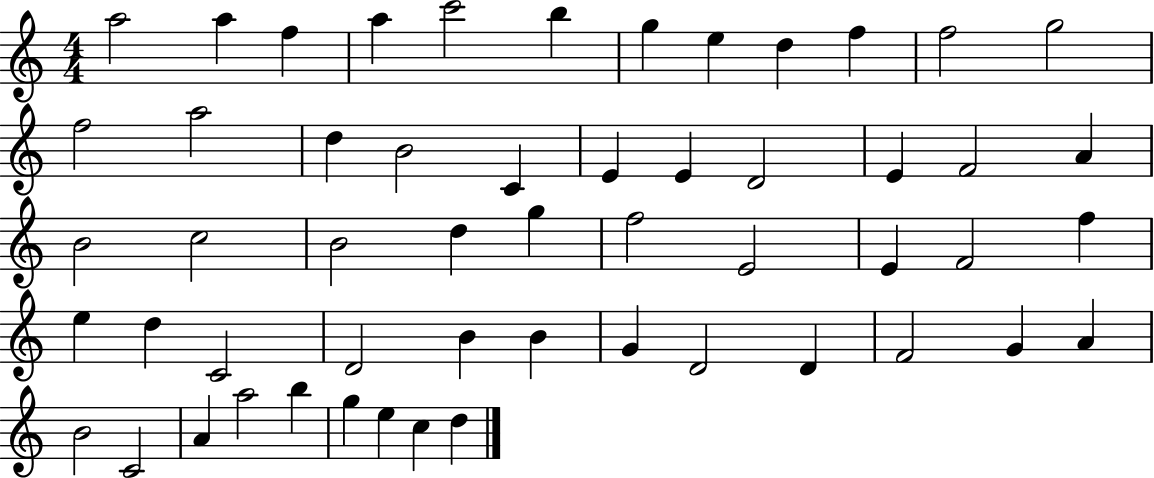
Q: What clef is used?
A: treble